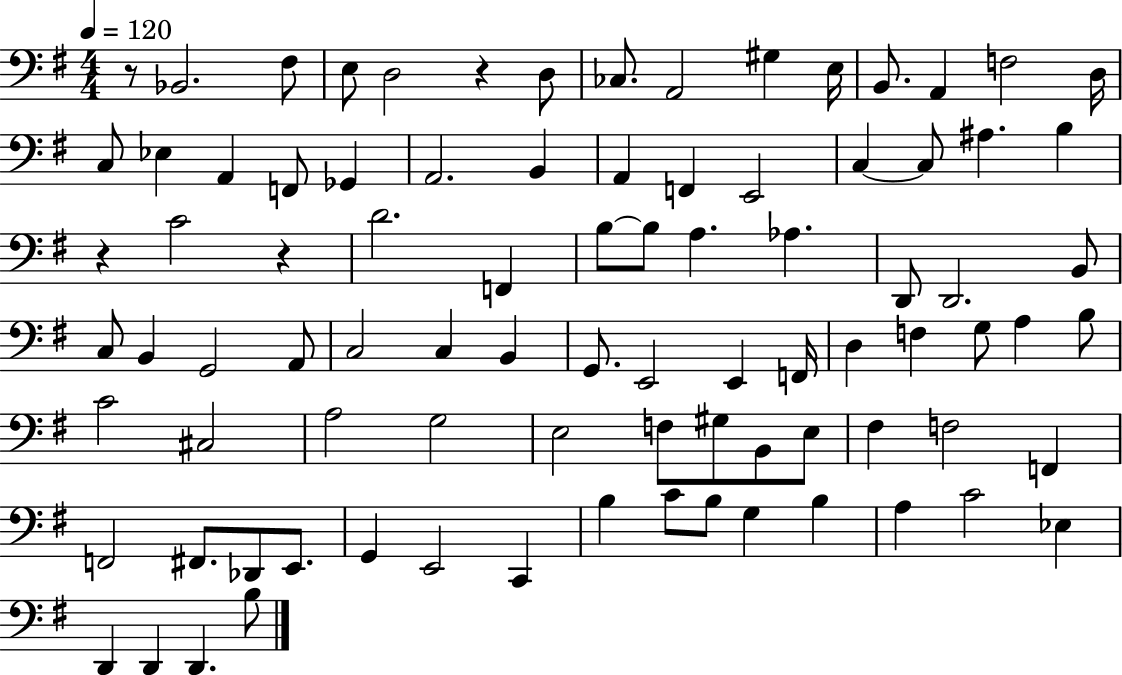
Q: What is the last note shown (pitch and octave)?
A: B3